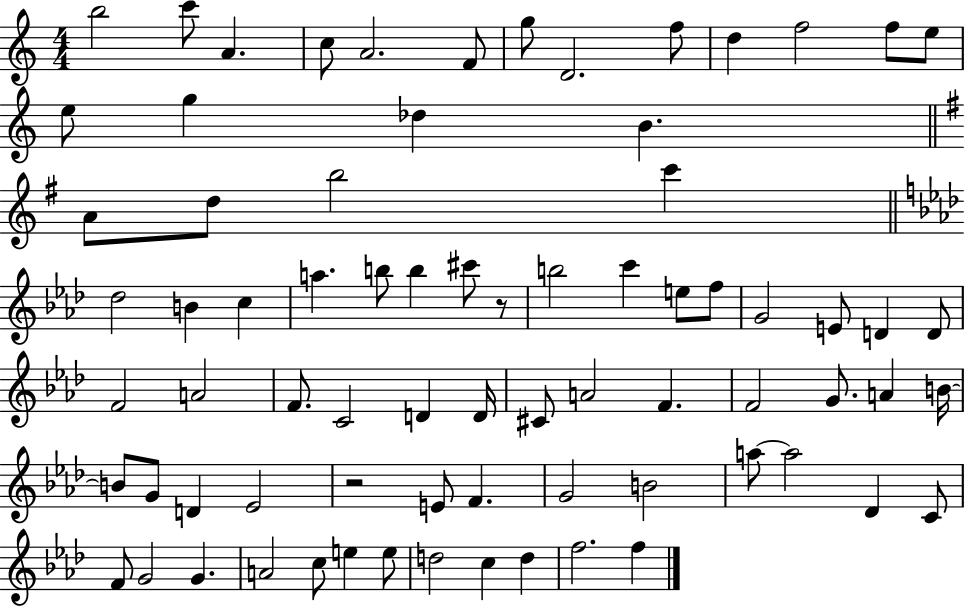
B5/h C6/e A4/q. C5/e A4/h. F4/e G5/e D4/h. F5/e D5/q F5/h F5/e E5/e E5/e G5/q Db5/q B4/q. A4/e D5/e B5/h C6/q Db5/h B4/q C5/q A5/q. B5/e B5/q C#6/e R/e B5/h C6/q E5/e F5/e G4/h E4/e D4/q D4/e F4/h A4/h F4/e. C4/h D4/q D4/s C#4/e A4/h F4/q. F4/h G4/e. A4/q B4/s B4/e G4/e D4/q Eb4/h R/h E4/e F4/q. G4/h B4/h A5/e A5/h Db4/q C4/e F4/e G4/h G4/q. A4/h C5/e E5/q E5/e D5/h C5/q D5/q F5/h. F5/q